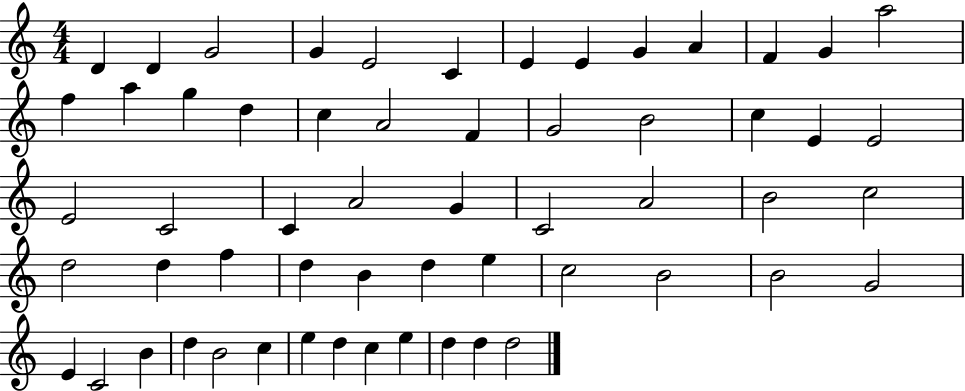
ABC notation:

X:1
T:
M:4/4
L:1/8
K:C
D2 D2 G4 | G2 E4 C2 | E2 E2 G2 A2 | F2 G2 a4 |
f2 a2 g2 d2 | c2 A4 F2 | G4 B4 | c2 E2 E4 |
E4 C4 | C2 A4 G2 | C4 A4 | B4 c4 |
d4 d2 f2 | d2 B2 d2 e2 | c4 B4 | B4 G4 |
E2 C4 B2 | d2 B4 c2 | e2 d2 c2 e2 | d2 d2 d4 |]